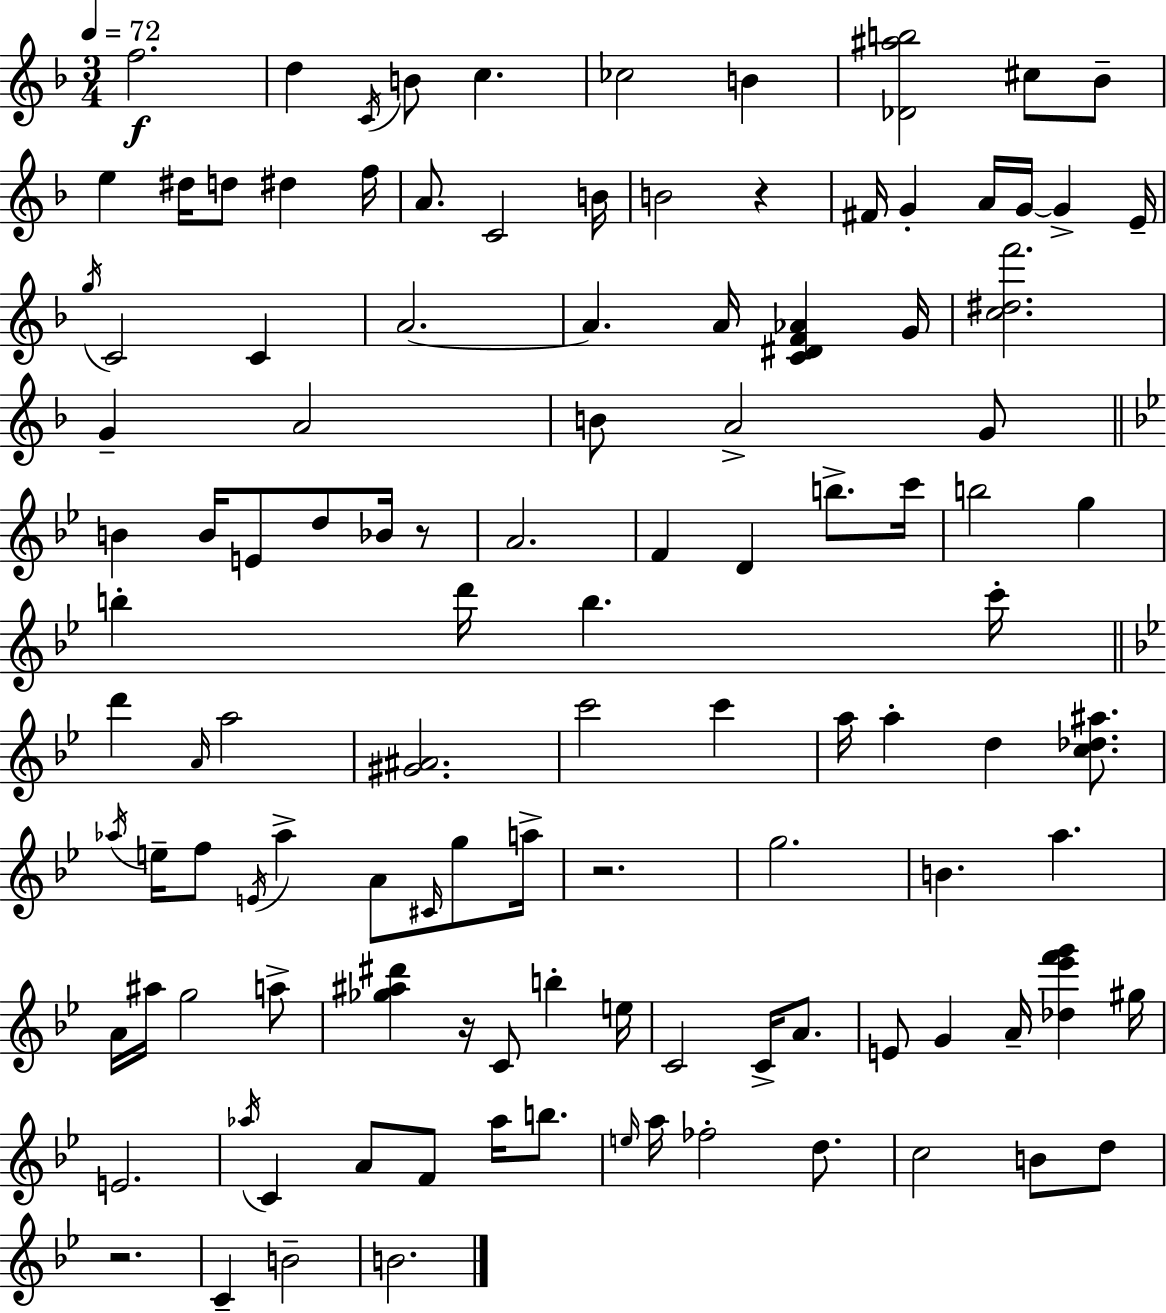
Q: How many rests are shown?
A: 5